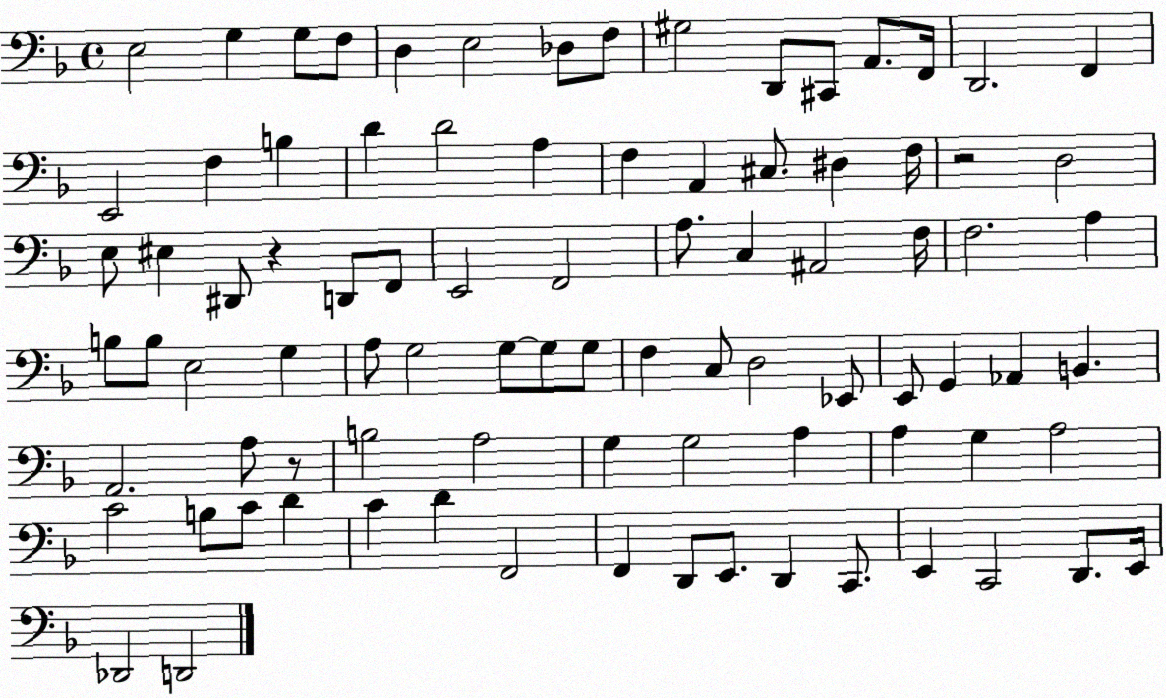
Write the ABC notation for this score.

X:1
T:
M:C
L:1/8
K:F clef=bass
E,4 G,2 G, F, | D,2 E,4 _D, F, | ^G,4 D,, ^C,, A,,3/2 F,,/2 | D,,6 F,,2 |
E,,4 F,2 =B,2 | D2 D4 A,2 | F,2 A,,2 ^C,3/2 ^D,2 F,/2 | z4 D,4 |
E, ^E,2 ^D,, z2 =D,, F,, | E,,4 F,,4 | A,3/2 C,2 ^A,,4 F,/2 | F,6 A,2 |
=B, =B, E,4 G,2 | A, G,4 G,- G, G, | F,2 C, D,4 _E,, | E,, G,,2 _A,,2 =B,,3 |
A,,6 A, z | =B,4 A,4 | G,2 G,4 A,2 | A,2 G,2 A,4 |
C4 =B, C D2 | C2 D2 F,,4 | F,,2 D,, E,,3/2 D,,2 C,,3/2 | E,,2 C,,4 D,,3/2 E,,/2 |
_D,,4 =D,,4 |]